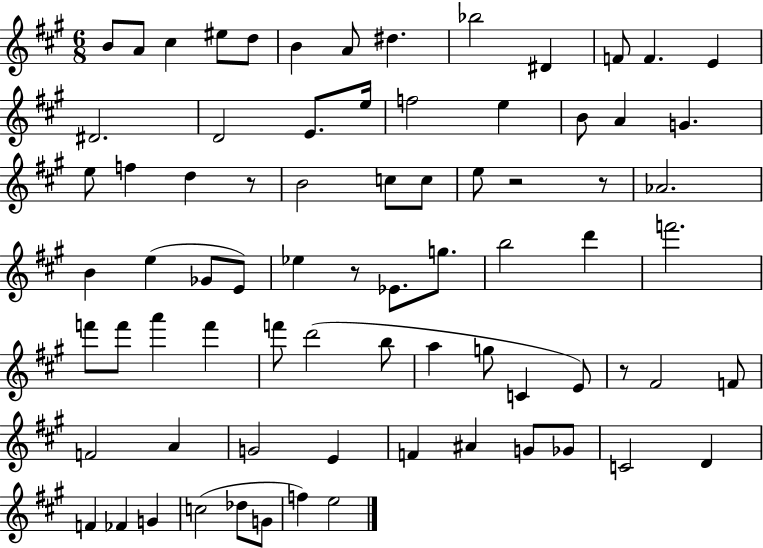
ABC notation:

X:1
T:
M:6/8
L:1/8
K:A
B A c2 ^e d | B2 A ^d3 | _b4 ^D2 | =F =F3 E2 |
^D6 | D4 E3/2 e/2 | =f4 e2 | B A2 =G3 |
e =f2 d2 z | B4 =c =c | e z4 z | _A6 |
B2 (e2 _G E) | _e2 z _E3/2 =g3/2 | b4 d'2 | =f'6 |
=f' =f' a'2 =f'2 | =f' (d'4 b | a2 =g =C2 E) | z F4 =F |
=F4 A2 | =G4 E2 | =F2 ^A2 =G _G | =C4 D2 |
=F2 _F2 =G2 | (=c4 _d =G | =f2) e4 |]